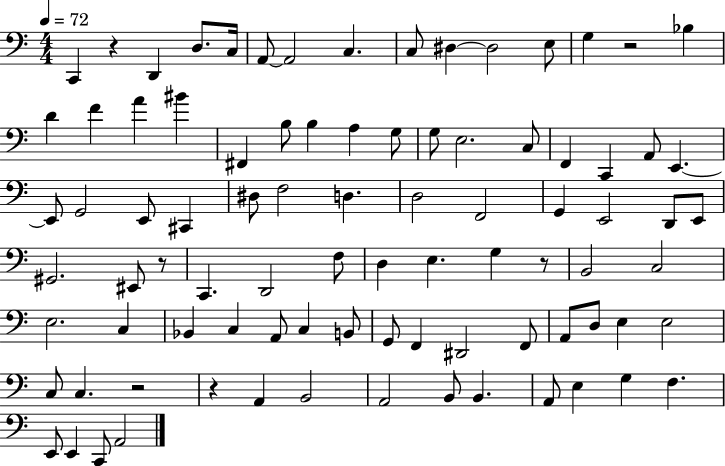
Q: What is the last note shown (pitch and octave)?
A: A2